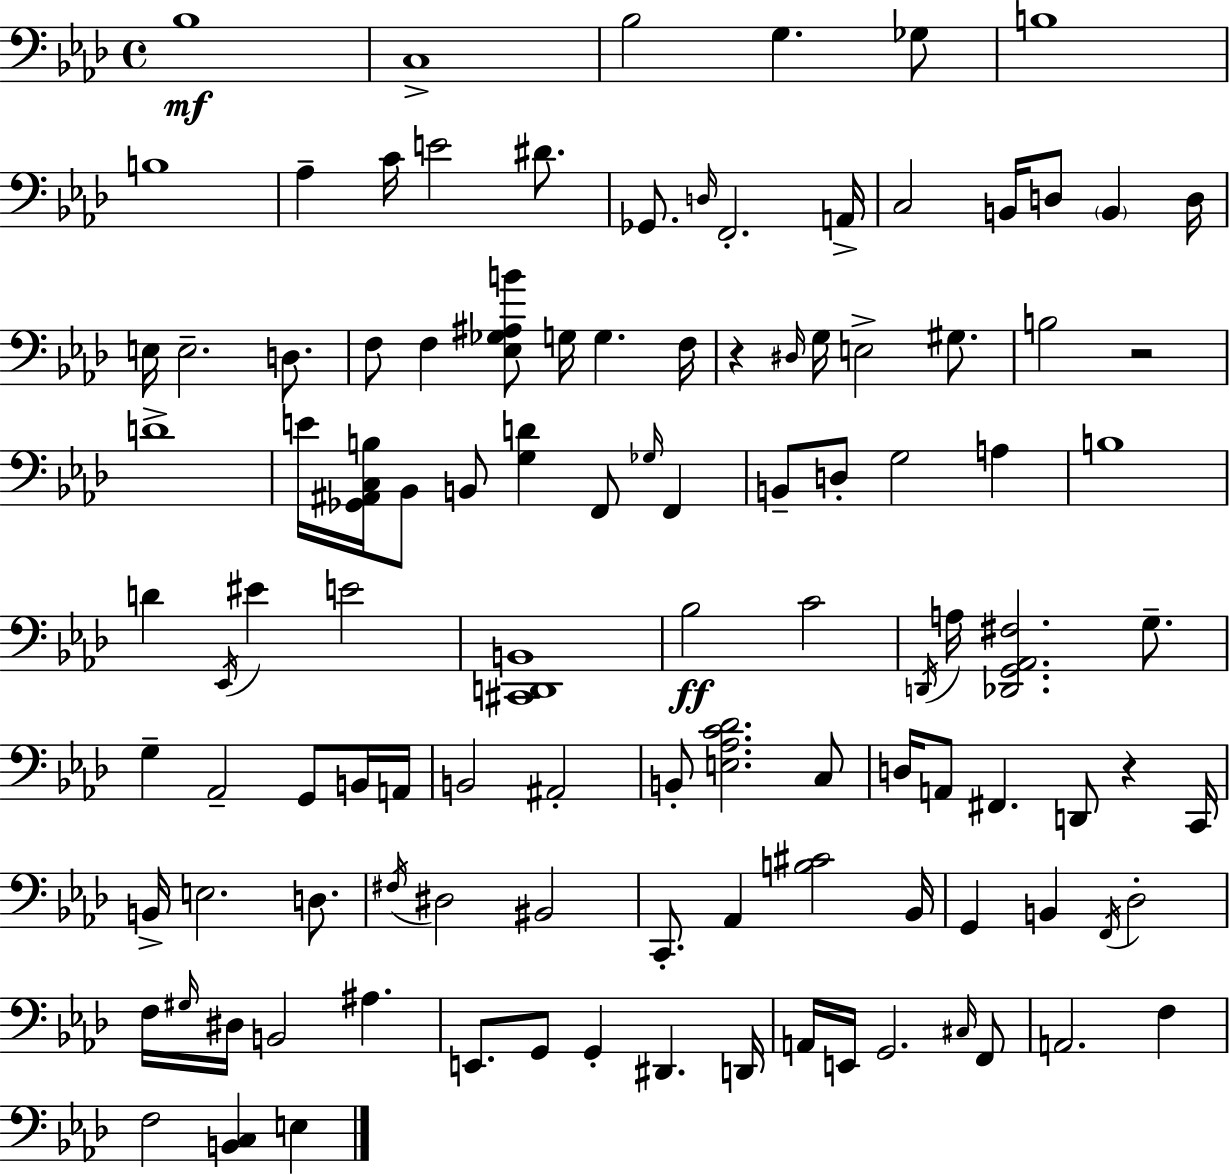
{
  \clef bass
  \time 4/4
  \defaultTimeSignature
  \key aes \major
  bes1\mf | c1-> | bes2 g4. ges8 | b1 | \break b1 | aes4-- c'16 e'2 dis'8. | ges,8. \grace { d16 } f,2.-. a,16-> | c2 b,16 d8 \parenthesize b,4 d16 | \break e16 e2.-- d8. | f8 f4 <ees ges ais b'>8 g16 g4. f16 | r4 \grace { dis16 } g16 e2-> gis8. | b2 r2 | \break d'1-> | e'16 <ges, ais, c b>16 bes,8 b,8 <g d'>4 f,8 \grace { ges16 } f,4 | b,8-- d8-. g2 a4 | b1 | \break d'4 \acciaccatura { ees,16 } eis'4 e'2 | <cis, d, b,>1 | bes2\ff c'2 | \acciaccatura { d,16 } a16 <des, g, aes, fis>2. g8.-- | \break g4-- aes,2-- g,8 b,16 a,16 | b,2 ais,2-. | b,8-. <e aes c' des'>2. c8 | d16 a,8 fis,4. d,8 r4 c,16 | \break b,16-> e2. d8. | \acciaccatura { fis16 } dis2 bis,2 | c,8.-. aes,4 <b cis'>2 bes,16 | g,4 b,4 \acciaccatura { f,16 } des2-. | \break f16 \grace { gis16 } dis16 b,2 ais4. | e,8. g,8 g,4-. dis,4. d,16 | a,16 e,16 g,2. \grace { cis16 } f,8 | a,2. f4 | \break f2 <b, c>4 e4 | \bar "|."
}